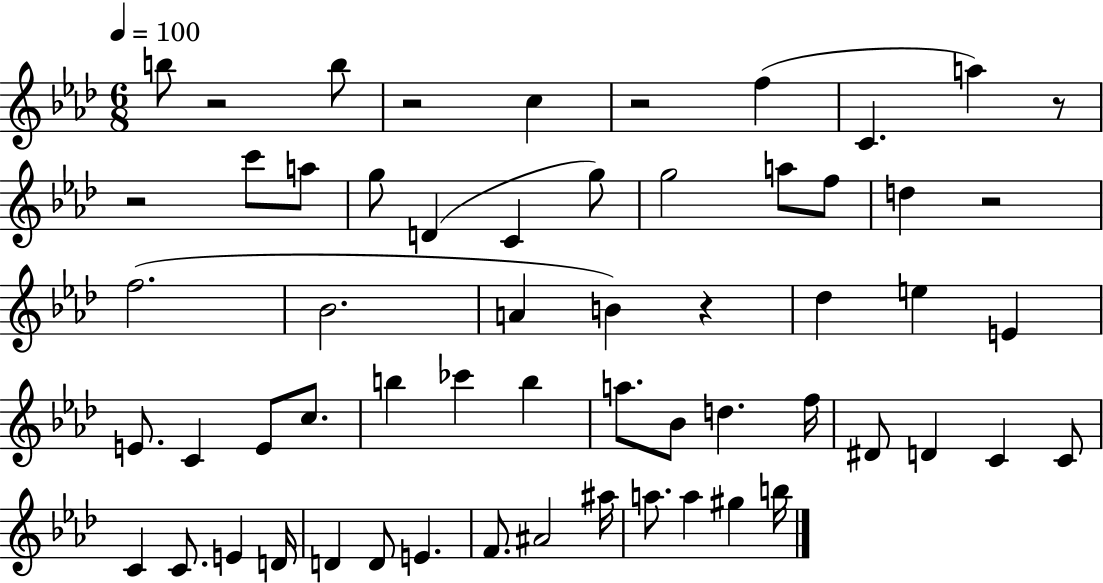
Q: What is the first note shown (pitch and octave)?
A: B5